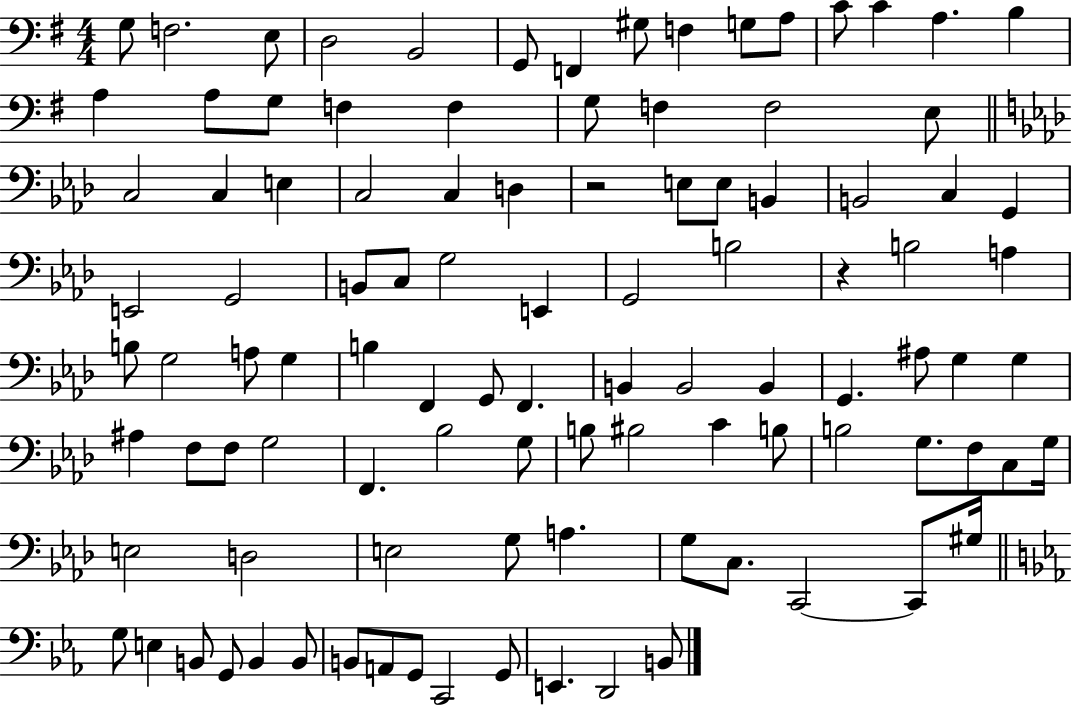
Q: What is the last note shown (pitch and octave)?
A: B2